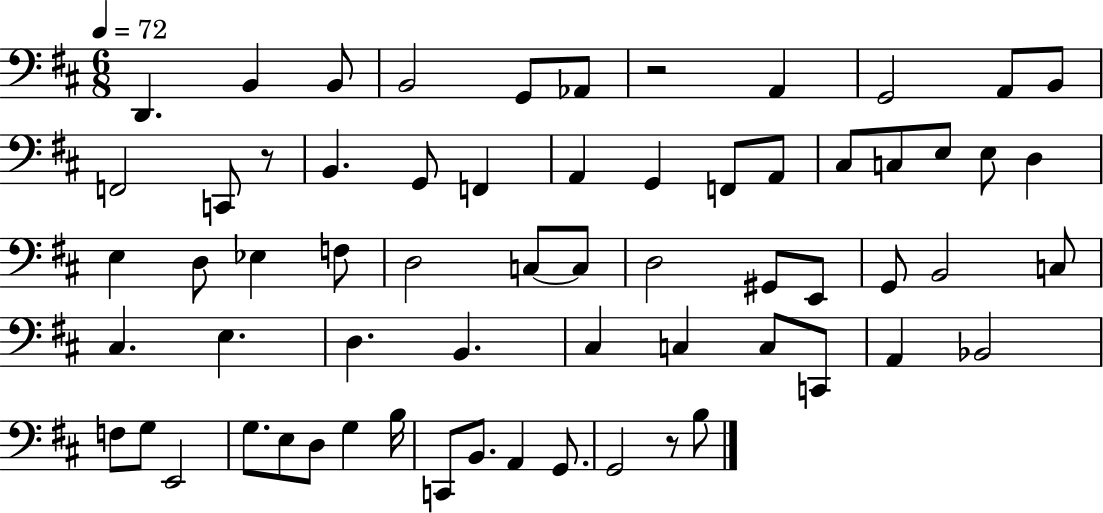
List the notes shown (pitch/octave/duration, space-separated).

D2/q. B2/q B2/e B2/h G2/e Ab2/e R/h A2/q G2/h A2/e B2/e F2/h C2/e R/e B2/q. G2/e F2/q A2/q G2/q F2/e A2/e C#3/e C3/e E3/e E3/e D3/q E3/q D3/e Eb3/q F3/e D3/h C3/e C3/e D3/h G#2/e E2/e G2/e B2/h C3/e C#3/q. E3/q. D3/q. B2/q. C#3/q C3/q C3/e C2/e A2/q Bb2/h F3/e G3/e E2/h G3/e. E3/e D3/e G3/q B3/s C2/e B2/e. A2/q G2/e. G2/h R/e B3/e